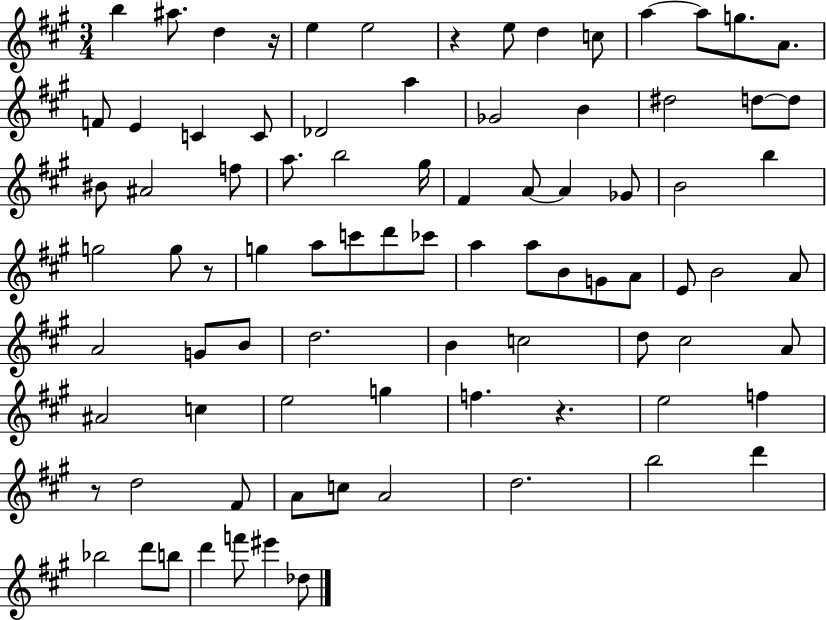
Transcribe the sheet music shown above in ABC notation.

X:1
T:
M:3/4
L:1/8
K:A
b2 ^a3/2 d2 z/2 | e2 e4 | z2 e d2 =c | a2- a =g3/2 A3/2 |
=F E2 =C2 =C | _D4 a2 | _G4 B2 | ^d4 =d- =d |
^B ^A4 =f | a3/2 b4 g/2 | F2 A- A2 _G | B4 b2 |
=g4 =g z | =g2 a =c' d' _c' | a2 a B =G A | E B4 A |
A4 =G B | d6 | B2 =c4 | d c4 A |
^A4 =c2 | e4 =g2 | =f3 z3 | e4 =f2 |
z d4 F | A =c A4 | d6 | b4 d'2 |
_b4 d' =b | d'2 =f' ^e'2 _d |]